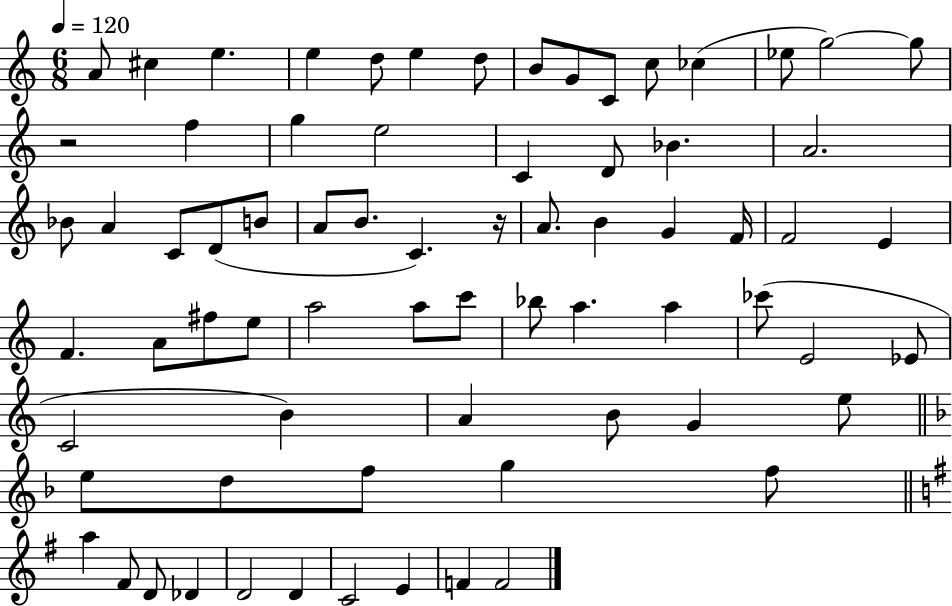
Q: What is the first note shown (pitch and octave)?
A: A4